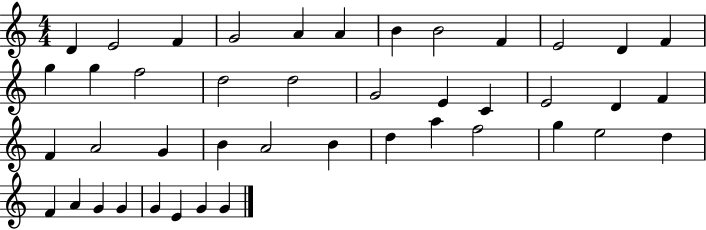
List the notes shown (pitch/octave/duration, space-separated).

D4/q E4/h F4/q G4/h A4/q A4/q B4/q B4/h F4/q E4/h D4/q F4/q G5/q G5/q F5/h D5/h D5/h G4/h E4/q C4/q E4/h D4/q F4/q F4/q A4/h G4/q B4/q A4/h B4/q D5/q A5/q F5/h G5/q E5/h D5/q F4/q A4/q G4/q G4/q G4/q E4/q G4/q G4/q